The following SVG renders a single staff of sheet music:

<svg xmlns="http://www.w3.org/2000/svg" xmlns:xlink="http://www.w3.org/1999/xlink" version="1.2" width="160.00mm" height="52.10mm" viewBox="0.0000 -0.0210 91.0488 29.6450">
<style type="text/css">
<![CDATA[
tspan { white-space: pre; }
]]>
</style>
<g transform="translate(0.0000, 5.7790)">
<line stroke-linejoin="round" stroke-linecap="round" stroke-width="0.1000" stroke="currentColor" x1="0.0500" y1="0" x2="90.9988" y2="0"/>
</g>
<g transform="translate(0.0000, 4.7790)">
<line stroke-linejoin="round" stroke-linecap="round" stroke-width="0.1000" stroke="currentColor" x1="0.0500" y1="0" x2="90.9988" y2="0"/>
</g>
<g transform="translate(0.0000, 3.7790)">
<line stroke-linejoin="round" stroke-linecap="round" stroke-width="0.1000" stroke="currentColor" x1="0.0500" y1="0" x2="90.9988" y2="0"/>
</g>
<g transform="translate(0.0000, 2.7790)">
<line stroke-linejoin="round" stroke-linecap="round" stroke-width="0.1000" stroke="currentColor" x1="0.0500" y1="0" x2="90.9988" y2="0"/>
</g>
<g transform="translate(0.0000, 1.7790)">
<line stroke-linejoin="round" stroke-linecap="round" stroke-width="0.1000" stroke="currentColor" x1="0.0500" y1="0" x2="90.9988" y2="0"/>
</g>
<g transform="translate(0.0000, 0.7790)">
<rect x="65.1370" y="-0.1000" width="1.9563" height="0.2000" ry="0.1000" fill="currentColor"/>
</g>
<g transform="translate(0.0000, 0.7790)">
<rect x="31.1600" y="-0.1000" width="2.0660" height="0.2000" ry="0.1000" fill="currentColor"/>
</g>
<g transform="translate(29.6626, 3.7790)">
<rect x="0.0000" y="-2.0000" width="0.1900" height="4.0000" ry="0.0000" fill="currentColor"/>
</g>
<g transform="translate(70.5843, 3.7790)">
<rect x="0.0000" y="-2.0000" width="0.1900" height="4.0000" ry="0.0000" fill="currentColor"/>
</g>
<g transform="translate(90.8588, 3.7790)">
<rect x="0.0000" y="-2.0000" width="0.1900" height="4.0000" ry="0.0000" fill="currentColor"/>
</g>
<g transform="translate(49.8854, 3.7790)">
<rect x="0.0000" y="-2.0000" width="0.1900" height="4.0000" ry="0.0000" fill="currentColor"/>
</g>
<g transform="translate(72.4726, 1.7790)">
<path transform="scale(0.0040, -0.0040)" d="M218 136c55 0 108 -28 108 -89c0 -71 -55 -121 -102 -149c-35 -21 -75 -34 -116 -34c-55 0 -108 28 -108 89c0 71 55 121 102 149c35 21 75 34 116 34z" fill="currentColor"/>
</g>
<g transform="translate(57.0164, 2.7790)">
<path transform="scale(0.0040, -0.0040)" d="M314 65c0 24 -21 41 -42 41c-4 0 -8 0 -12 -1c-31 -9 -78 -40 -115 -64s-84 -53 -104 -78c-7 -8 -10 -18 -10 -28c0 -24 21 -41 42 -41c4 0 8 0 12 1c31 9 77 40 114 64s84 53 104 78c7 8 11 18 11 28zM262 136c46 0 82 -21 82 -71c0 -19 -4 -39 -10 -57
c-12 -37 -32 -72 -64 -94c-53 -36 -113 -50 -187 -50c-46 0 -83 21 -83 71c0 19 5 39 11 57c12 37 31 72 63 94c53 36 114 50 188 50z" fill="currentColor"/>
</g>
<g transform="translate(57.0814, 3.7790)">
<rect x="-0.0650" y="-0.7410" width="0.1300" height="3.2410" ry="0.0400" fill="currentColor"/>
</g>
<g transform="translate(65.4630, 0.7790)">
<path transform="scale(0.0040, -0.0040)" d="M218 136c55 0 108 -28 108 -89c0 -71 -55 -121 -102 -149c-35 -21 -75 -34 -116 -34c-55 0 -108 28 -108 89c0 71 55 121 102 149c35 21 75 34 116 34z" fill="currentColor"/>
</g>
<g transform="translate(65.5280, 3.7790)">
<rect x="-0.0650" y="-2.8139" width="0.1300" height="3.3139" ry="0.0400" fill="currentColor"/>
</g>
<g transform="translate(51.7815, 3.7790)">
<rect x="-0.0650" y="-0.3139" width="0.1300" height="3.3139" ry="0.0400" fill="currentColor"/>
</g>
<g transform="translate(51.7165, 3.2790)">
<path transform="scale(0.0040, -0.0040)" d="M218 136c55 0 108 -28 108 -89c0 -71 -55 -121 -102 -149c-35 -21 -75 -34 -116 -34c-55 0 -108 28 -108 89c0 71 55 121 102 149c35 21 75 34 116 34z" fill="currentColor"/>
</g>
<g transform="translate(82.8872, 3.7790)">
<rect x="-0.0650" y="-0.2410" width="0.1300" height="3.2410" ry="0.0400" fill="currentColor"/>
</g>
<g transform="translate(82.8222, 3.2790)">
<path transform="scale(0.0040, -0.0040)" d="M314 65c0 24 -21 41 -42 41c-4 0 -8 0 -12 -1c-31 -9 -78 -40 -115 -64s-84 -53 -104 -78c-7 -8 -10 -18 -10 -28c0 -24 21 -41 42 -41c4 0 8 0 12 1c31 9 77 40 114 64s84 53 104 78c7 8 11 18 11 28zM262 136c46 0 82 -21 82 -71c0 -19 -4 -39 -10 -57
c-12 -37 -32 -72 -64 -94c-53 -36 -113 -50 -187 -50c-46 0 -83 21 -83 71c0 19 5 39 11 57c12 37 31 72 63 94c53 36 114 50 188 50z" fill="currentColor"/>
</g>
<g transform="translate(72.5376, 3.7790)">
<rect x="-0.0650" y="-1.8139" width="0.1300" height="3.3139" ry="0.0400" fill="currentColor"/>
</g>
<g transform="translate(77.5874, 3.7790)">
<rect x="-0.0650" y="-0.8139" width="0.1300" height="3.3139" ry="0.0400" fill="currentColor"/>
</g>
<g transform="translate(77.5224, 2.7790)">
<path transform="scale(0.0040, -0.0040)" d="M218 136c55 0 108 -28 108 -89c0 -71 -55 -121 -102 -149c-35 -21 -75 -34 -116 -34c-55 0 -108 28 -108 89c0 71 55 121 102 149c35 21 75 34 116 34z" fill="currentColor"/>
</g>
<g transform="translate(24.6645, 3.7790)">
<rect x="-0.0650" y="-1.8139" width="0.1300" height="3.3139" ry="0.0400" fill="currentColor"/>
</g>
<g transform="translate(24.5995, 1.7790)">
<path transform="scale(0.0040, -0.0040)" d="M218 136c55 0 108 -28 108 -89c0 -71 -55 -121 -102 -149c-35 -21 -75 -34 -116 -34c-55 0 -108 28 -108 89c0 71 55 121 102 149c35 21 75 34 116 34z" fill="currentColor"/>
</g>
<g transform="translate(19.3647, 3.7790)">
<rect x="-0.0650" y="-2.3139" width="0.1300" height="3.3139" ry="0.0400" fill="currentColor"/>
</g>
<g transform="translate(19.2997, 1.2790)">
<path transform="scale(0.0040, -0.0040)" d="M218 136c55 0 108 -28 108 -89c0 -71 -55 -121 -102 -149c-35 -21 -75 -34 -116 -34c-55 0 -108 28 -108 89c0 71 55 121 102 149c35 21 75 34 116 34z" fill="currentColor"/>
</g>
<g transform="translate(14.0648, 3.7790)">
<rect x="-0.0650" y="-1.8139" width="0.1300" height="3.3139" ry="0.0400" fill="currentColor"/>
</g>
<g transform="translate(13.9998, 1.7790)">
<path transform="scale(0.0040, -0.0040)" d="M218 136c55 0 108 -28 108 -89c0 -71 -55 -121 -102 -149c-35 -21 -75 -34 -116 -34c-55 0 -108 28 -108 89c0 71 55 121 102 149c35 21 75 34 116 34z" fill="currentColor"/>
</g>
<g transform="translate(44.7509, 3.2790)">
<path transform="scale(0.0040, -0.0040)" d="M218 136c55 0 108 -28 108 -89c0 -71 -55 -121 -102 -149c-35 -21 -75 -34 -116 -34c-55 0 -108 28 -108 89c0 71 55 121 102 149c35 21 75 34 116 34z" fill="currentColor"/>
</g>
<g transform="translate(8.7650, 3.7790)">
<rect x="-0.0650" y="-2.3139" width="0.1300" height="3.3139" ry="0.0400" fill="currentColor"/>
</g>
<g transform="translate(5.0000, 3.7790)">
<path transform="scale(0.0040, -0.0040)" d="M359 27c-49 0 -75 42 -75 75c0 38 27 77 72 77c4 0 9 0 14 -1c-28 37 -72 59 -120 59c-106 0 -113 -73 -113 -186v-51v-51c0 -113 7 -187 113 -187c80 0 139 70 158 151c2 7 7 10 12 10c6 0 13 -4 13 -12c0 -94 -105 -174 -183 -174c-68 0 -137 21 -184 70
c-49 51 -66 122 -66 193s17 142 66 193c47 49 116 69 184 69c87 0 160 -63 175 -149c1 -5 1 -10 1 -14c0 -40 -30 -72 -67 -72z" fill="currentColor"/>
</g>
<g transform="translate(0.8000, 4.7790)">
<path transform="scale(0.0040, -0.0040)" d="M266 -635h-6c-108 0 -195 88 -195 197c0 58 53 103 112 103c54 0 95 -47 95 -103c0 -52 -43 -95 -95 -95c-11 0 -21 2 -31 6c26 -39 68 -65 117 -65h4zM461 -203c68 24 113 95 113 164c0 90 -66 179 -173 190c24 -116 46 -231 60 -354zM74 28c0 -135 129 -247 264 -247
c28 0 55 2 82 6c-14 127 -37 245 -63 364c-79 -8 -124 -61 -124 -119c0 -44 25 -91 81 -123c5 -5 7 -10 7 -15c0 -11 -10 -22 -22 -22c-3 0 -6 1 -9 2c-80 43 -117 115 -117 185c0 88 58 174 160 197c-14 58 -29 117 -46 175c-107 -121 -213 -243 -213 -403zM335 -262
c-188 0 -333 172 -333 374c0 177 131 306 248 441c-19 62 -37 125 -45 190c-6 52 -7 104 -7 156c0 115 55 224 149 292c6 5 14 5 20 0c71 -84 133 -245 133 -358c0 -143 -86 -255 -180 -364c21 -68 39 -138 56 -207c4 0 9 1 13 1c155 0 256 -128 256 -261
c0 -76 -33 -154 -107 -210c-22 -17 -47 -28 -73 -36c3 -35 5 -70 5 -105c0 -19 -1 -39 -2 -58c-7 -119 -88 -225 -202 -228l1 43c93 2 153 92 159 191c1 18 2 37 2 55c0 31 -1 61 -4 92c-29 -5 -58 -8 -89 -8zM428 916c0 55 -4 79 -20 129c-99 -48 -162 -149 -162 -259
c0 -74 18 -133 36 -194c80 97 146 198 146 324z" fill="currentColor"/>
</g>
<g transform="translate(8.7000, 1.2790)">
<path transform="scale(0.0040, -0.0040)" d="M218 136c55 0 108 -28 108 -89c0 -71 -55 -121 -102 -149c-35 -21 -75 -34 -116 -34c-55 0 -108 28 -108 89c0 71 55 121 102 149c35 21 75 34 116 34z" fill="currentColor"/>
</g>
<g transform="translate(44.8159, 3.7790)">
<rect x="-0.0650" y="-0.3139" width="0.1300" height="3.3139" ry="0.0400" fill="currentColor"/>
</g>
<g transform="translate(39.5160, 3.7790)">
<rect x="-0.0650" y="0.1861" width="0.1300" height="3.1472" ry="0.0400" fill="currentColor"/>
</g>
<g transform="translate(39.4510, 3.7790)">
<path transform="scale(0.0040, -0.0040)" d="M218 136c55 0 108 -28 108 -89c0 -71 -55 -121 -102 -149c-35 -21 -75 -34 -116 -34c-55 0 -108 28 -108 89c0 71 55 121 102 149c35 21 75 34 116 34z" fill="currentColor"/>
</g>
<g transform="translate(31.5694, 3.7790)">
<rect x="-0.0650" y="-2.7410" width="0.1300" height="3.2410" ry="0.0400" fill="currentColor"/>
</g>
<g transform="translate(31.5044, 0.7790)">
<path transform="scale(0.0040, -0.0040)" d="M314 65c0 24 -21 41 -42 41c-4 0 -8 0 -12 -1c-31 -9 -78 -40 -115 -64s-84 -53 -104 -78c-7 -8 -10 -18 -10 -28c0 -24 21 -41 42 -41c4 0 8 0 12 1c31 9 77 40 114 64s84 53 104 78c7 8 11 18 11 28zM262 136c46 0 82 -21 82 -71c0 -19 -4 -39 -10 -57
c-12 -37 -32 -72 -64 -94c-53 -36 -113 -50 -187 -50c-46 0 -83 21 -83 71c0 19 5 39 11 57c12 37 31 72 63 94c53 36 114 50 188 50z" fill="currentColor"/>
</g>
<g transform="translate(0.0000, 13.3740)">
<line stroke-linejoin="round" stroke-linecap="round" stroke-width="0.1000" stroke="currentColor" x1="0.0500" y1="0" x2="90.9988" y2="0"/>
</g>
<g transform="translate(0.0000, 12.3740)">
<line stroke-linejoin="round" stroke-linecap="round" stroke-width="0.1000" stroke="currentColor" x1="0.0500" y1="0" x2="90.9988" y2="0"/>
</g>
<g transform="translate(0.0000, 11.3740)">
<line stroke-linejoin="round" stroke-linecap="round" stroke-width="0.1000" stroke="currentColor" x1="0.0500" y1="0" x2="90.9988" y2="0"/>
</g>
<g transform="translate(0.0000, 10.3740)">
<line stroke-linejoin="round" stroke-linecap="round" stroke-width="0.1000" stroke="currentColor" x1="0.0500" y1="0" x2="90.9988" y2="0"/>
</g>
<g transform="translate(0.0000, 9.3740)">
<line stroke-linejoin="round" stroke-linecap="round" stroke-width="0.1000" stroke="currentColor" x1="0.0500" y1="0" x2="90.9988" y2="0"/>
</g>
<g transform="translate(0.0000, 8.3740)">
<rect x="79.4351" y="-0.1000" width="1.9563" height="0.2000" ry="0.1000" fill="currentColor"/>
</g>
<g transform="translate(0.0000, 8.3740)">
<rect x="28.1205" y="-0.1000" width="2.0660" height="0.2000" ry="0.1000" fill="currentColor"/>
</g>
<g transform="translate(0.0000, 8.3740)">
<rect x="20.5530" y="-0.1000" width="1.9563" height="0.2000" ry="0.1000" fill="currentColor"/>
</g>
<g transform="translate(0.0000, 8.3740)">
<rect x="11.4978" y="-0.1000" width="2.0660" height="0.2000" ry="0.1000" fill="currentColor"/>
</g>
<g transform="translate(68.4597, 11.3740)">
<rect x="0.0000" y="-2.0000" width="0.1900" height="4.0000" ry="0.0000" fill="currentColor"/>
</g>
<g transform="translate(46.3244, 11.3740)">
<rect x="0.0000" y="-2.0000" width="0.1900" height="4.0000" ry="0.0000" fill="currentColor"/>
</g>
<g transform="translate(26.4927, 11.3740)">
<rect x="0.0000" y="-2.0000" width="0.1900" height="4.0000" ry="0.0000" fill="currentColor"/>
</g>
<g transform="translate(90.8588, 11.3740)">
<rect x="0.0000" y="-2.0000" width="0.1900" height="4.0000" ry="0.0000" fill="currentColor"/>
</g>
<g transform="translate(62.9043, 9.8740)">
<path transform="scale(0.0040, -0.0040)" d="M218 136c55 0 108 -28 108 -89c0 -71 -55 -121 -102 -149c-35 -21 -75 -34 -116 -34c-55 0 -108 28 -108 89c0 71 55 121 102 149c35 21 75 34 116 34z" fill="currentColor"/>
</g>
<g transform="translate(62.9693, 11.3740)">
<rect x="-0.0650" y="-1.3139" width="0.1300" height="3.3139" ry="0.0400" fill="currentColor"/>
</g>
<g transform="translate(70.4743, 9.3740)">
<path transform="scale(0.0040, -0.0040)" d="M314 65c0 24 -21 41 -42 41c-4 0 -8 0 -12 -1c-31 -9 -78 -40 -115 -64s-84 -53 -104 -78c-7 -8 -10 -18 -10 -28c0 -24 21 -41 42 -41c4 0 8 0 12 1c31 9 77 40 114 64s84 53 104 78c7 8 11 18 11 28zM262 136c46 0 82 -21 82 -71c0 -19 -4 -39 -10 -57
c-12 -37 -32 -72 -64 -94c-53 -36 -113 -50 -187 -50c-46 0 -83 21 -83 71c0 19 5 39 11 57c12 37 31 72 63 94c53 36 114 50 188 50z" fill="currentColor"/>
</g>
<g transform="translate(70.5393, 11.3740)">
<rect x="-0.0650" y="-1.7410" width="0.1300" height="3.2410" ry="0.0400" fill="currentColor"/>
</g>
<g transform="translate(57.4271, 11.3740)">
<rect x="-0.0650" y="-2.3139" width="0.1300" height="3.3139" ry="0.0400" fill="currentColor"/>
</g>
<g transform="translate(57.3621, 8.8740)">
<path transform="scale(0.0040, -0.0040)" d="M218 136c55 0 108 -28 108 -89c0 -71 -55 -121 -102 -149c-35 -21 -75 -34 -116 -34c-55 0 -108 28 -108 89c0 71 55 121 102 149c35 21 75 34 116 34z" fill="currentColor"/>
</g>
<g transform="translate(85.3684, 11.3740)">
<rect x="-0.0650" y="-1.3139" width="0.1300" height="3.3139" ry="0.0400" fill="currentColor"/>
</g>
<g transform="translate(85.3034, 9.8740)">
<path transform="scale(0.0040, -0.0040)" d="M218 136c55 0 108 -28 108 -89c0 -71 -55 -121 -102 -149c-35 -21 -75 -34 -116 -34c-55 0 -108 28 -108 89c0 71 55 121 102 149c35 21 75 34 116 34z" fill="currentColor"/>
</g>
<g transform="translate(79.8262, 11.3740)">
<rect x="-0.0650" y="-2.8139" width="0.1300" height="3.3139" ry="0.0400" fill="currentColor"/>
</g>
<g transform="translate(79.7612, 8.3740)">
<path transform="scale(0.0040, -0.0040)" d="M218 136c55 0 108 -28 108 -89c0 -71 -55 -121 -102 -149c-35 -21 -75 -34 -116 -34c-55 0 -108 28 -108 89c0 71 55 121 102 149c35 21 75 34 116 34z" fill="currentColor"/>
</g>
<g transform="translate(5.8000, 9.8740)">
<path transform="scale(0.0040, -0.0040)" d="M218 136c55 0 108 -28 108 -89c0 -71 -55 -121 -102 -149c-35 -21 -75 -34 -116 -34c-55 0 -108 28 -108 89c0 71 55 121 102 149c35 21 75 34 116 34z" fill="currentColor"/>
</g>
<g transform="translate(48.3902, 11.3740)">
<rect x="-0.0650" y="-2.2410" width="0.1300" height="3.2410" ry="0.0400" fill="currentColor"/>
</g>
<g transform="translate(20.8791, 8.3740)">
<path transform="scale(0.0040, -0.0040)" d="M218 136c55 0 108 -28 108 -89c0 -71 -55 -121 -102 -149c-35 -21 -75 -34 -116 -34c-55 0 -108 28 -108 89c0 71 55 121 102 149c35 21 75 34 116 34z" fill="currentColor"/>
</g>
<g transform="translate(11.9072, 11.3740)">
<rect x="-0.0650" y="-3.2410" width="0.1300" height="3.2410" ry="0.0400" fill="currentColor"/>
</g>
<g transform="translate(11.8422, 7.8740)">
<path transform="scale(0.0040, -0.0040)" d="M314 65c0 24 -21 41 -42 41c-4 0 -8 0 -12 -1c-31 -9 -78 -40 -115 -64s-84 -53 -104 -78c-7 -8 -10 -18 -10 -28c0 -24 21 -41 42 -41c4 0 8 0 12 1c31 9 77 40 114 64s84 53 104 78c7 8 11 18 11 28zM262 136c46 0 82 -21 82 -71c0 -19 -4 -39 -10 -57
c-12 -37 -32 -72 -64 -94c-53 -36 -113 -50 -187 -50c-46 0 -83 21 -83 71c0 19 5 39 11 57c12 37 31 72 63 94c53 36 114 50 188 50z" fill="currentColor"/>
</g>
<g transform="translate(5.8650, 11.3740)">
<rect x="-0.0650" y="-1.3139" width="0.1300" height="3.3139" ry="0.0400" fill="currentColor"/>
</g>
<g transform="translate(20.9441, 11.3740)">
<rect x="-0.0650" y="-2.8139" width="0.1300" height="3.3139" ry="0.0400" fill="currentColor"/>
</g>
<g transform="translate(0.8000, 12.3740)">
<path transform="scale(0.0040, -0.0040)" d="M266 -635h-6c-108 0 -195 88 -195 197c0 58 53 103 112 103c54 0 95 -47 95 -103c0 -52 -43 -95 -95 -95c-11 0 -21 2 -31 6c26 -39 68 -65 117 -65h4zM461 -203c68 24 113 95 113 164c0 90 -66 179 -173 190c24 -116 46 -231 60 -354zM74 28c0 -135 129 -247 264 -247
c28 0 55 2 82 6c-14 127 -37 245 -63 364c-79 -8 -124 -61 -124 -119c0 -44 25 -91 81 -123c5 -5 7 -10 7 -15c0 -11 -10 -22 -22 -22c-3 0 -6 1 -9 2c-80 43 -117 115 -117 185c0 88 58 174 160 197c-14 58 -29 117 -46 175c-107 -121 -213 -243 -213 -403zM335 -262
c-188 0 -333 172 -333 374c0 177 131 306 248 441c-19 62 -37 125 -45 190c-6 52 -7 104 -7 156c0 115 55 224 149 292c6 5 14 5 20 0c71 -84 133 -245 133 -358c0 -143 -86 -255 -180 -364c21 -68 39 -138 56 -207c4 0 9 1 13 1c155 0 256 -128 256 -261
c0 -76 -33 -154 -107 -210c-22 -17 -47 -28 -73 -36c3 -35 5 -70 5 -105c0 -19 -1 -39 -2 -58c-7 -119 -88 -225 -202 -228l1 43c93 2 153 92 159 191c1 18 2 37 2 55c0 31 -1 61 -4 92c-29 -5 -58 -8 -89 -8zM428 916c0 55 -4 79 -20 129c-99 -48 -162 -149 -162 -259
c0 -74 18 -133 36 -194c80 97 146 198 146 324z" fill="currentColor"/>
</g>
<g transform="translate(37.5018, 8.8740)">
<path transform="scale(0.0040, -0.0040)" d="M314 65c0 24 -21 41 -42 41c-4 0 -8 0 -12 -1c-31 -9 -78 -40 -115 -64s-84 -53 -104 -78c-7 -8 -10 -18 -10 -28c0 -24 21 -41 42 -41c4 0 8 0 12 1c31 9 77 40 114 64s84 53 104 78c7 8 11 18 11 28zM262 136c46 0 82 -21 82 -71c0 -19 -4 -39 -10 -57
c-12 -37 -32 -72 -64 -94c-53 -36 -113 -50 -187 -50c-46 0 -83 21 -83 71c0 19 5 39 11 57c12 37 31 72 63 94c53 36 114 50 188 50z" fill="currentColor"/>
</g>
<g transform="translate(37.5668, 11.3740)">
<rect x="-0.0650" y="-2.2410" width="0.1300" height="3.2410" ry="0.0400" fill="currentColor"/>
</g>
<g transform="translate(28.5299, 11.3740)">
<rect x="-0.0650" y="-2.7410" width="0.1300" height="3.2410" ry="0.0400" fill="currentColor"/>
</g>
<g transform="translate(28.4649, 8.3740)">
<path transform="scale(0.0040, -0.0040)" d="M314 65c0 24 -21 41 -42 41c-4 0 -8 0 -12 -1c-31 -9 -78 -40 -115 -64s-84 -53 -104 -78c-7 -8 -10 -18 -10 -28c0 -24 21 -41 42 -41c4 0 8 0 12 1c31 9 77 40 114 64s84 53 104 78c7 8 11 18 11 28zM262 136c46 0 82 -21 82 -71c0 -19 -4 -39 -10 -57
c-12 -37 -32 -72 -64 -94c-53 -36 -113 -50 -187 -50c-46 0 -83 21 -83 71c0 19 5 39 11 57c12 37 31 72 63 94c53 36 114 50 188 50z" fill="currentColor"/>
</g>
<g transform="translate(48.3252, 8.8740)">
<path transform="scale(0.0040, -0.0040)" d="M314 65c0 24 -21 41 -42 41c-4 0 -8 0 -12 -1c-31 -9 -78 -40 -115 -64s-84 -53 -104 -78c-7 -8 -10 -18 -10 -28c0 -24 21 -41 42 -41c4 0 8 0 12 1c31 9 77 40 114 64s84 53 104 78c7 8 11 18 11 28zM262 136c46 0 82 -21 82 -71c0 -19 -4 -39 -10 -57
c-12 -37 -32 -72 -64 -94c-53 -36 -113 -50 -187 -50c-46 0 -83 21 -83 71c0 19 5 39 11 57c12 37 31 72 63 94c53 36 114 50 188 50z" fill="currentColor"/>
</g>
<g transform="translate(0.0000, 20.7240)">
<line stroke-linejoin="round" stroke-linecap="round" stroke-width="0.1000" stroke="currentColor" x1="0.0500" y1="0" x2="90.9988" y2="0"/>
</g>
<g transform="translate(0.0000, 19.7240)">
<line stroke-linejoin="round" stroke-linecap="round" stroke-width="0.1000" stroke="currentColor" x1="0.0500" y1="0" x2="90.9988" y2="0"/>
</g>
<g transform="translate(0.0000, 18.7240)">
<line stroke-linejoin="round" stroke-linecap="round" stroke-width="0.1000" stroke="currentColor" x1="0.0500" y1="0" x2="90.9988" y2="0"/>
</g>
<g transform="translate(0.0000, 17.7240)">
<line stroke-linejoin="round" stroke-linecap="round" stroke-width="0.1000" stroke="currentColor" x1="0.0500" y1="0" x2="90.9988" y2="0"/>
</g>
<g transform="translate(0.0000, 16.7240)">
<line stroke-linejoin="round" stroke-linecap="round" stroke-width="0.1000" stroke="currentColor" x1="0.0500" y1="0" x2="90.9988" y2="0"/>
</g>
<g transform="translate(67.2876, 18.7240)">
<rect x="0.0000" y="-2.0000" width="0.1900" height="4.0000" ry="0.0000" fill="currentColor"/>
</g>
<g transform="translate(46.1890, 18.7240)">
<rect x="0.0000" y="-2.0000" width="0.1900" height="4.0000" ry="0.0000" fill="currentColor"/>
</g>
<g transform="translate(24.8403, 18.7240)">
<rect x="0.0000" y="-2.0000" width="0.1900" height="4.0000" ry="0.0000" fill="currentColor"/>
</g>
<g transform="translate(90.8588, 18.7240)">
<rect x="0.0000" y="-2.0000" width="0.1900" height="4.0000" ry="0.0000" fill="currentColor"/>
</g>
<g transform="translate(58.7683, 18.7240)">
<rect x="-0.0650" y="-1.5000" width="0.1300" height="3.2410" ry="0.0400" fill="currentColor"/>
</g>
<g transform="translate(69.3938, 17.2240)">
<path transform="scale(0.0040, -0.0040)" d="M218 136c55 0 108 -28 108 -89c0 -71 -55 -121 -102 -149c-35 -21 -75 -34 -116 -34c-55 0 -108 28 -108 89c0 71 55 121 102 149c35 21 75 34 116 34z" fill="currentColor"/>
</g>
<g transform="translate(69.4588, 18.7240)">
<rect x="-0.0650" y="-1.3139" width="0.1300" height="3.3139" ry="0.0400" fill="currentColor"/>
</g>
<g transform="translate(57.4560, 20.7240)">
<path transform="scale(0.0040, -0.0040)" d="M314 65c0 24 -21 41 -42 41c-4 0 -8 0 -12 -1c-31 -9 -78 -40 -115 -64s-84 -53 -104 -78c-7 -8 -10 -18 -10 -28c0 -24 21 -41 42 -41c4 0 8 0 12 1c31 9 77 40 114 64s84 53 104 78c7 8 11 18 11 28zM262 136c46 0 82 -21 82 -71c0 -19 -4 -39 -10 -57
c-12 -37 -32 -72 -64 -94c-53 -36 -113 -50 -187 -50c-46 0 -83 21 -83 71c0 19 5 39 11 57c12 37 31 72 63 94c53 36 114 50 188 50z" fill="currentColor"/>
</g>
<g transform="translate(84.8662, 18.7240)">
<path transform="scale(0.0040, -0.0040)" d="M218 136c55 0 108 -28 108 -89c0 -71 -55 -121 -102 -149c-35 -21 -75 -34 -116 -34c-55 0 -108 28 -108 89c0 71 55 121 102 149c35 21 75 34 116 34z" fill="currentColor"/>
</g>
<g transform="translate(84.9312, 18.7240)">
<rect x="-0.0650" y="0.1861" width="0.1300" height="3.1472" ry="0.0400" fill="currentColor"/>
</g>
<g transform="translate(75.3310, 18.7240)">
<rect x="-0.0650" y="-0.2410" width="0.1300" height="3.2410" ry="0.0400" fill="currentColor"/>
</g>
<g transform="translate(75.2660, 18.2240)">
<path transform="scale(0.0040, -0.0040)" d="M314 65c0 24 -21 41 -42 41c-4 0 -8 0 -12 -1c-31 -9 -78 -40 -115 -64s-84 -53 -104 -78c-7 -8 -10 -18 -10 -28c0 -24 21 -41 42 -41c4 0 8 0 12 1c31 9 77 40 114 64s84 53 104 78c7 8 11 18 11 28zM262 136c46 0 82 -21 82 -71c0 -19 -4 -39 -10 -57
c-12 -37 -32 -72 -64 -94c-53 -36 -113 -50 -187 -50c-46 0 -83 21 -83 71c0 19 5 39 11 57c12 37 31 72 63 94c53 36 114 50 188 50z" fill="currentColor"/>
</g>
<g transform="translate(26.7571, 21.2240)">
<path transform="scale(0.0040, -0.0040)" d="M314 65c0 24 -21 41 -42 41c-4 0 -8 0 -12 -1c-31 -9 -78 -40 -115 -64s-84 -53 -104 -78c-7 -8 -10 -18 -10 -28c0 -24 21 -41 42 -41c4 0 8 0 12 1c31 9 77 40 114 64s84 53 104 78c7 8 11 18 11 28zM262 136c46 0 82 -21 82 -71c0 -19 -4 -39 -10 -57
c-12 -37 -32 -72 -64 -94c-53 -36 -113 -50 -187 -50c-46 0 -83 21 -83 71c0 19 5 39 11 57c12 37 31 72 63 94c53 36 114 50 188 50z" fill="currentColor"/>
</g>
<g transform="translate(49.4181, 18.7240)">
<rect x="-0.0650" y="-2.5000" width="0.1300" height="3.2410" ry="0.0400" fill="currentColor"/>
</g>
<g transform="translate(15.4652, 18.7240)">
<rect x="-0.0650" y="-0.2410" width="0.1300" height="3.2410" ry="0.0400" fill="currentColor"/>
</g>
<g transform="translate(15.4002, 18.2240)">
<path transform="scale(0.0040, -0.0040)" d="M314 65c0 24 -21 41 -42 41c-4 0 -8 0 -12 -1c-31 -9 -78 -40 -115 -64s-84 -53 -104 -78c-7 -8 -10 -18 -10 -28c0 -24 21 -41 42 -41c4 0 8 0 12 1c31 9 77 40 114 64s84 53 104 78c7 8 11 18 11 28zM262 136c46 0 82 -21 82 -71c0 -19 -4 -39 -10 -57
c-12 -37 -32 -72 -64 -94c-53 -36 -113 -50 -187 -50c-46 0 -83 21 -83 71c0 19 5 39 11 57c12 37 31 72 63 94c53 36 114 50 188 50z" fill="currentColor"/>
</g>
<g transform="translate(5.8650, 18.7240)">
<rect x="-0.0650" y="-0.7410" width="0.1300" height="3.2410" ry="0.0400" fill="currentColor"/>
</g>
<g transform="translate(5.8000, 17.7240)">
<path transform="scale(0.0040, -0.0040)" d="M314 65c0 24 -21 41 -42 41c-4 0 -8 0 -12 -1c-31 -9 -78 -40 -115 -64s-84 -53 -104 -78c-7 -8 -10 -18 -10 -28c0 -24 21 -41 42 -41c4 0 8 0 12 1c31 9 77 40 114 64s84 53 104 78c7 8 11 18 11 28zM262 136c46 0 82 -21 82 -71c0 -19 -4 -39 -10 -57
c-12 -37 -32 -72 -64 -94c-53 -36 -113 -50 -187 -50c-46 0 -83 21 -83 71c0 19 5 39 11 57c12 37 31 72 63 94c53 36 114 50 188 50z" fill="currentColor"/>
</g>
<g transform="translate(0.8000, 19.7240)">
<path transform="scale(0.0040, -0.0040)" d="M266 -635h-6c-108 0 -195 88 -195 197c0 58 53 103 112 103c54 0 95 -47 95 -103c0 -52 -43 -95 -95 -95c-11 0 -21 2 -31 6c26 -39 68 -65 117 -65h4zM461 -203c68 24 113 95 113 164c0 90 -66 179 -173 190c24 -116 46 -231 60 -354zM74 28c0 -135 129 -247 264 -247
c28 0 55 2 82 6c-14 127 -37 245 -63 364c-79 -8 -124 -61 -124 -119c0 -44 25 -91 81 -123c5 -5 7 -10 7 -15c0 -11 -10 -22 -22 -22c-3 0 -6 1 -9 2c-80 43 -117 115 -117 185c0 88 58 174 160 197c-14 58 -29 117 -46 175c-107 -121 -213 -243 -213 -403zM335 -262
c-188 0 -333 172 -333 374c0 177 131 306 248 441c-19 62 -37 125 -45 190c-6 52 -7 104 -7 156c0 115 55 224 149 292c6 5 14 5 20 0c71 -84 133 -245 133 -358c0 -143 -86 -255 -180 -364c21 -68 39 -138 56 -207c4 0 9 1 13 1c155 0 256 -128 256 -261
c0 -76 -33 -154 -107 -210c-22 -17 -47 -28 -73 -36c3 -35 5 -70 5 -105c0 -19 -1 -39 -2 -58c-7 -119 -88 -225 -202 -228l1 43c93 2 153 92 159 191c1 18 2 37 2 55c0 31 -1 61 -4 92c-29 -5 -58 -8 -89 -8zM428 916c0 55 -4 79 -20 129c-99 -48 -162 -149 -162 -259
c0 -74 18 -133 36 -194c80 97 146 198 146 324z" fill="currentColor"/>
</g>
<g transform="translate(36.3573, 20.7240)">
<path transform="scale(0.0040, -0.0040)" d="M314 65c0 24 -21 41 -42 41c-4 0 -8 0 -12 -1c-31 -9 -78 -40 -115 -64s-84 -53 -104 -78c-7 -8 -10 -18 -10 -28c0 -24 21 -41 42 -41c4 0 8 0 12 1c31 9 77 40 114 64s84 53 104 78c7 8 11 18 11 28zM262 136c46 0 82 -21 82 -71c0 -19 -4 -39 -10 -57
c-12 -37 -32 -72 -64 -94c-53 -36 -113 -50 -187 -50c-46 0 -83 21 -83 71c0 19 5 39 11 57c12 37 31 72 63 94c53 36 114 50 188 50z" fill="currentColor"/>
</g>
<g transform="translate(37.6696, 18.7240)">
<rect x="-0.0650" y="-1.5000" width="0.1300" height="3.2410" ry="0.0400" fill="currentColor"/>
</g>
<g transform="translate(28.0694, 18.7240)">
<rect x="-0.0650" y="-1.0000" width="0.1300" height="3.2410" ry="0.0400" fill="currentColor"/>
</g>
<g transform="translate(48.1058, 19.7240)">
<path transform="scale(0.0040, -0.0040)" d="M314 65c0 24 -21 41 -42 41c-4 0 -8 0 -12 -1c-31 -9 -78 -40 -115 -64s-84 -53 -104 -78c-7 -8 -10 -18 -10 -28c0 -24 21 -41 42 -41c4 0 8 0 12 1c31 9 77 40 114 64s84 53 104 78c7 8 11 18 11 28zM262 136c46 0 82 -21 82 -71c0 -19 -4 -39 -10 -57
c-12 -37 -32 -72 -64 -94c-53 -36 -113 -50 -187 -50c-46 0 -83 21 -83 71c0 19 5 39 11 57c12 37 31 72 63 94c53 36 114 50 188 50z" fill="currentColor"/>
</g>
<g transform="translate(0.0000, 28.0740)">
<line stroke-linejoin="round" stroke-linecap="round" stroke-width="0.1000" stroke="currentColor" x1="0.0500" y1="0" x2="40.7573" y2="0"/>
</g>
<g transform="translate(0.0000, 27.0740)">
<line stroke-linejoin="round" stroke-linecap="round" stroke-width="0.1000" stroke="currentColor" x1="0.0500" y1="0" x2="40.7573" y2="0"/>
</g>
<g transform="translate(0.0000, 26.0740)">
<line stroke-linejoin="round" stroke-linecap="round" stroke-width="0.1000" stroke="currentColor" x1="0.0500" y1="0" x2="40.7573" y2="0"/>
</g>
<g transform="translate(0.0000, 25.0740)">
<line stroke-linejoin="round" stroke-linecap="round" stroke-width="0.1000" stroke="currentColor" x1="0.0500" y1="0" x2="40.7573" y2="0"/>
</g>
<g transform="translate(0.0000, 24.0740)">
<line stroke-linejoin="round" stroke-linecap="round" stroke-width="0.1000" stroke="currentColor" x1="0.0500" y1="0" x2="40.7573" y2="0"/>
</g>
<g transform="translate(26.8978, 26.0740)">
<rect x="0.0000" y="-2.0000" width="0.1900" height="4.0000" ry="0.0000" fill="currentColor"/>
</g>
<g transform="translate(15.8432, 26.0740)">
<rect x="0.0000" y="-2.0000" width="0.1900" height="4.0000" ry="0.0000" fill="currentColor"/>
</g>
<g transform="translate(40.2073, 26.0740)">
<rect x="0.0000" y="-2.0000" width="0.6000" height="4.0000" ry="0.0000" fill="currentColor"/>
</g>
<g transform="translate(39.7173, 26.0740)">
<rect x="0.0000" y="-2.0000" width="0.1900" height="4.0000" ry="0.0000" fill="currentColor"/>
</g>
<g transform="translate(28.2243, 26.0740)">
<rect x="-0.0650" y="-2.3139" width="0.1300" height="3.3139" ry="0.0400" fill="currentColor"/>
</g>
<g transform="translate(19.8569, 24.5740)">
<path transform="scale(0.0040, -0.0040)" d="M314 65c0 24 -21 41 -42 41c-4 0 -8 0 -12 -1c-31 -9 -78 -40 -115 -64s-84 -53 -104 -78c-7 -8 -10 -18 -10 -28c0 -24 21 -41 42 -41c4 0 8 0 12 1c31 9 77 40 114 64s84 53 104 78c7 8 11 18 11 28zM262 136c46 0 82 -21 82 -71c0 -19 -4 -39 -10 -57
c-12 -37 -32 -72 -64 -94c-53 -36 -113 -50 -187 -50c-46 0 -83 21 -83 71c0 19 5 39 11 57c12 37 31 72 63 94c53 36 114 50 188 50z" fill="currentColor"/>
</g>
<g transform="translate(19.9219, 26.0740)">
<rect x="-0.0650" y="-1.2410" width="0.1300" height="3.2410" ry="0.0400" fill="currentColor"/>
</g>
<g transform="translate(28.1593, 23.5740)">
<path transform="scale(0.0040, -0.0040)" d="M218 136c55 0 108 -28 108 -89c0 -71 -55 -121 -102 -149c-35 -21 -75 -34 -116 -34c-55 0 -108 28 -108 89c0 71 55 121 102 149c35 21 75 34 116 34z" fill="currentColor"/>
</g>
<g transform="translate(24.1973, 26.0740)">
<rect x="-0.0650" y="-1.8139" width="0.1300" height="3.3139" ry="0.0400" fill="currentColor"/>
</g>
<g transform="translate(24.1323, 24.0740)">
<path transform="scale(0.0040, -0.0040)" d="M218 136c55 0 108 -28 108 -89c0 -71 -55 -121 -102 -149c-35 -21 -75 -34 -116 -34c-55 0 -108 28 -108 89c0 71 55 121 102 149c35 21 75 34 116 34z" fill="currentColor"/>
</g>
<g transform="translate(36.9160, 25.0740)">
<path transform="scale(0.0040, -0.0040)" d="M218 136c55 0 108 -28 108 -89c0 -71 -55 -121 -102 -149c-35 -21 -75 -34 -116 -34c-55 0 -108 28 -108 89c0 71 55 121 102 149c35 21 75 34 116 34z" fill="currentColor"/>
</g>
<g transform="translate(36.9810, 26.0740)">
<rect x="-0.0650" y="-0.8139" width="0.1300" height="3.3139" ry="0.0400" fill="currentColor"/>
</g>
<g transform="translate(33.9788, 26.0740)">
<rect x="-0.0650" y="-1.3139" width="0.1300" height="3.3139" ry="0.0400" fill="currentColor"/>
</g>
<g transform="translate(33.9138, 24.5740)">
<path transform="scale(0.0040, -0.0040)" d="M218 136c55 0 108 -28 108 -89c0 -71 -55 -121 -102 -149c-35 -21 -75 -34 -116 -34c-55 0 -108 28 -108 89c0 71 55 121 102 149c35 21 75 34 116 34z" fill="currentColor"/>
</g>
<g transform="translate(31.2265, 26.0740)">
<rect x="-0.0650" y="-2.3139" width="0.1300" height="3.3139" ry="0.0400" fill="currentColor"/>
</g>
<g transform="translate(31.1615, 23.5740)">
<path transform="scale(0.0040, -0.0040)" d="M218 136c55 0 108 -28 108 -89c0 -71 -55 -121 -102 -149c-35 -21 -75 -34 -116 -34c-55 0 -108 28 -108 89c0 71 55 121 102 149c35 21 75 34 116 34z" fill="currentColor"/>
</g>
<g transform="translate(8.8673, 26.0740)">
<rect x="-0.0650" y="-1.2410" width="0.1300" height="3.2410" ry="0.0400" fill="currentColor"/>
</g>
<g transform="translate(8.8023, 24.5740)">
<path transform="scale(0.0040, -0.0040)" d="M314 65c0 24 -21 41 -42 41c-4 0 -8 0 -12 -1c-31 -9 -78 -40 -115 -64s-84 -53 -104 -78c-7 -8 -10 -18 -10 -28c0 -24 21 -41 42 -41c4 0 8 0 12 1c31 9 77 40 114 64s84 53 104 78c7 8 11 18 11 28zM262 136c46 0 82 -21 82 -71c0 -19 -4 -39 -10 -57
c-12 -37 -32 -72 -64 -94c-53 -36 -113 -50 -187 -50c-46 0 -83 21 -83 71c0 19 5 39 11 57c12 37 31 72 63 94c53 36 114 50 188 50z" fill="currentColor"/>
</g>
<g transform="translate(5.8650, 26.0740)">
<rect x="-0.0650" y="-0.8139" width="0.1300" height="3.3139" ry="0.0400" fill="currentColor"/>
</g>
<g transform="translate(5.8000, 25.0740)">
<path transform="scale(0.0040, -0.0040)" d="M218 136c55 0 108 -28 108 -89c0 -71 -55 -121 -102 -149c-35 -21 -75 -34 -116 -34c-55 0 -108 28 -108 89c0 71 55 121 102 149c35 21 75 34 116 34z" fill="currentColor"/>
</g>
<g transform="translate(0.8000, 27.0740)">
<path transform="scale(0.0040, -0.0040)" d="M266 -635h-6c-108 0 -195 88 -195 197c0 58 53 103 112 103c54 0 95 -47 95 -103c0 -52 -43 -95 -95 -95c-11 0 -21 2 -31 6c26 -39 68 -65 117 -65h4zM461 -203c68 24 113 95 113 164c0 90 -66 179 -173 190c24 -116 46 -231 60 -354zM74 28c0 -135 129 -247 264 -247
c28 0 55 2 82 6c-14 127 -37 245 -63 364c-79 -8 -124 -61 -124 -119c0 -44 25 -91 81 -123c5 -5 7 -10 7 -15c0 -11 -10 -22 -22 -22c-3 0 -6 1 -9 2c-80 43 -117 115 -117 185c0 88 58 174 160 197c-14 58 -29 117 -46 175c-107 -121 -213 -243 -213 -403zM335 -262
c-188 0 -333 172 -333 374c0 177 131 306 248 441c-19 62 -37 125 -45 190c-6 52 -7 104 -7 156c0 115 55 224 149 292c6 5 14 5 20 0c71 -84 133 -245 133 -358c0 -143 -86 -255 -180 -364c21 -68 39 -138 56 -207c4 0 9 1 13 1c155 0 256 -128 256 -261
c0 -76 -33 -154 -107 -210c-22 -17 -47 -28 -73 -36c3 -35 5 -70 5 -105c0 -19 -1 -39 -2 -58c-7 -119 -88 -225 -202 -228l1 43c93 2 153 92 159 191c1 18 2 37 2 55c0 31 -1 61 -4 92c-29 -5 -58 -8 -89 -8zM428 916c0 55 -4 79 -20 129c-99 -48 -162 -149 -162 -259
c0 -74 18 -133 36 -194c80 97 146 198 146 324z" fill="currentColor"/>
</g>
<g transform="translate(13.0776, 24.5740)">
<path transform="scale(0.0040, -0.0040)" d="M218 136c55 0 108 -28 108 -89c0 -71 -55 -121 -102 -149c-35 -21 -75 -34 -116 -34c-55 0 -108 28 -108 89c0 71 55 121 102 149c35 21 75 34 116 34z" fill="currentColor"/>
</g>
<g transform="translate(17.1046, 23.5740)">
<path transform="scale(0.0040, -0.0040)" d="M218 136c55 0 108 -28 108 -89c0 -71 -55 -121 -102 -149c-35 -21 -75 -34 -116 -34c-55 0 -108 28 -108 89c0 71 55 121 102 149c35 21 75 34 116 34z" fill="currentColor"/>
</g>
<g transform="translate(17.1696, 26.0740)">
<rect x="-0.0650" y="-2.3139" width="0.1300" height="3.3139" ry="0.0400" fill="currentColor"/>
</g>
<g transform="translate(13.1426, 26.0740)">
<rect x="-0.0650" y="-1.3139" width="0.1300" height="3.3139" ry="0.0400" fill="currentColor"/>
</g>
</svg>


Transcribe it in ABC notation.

X:1
T:
M:C
L:1/8
K:C
g2 f2 g2 f2 | a4 B2 c2 | c2 d4 a2 | f2 d2 c4 |
e2 b4 a2 | a4 g4 | g4 g2 e2 | f4 a2 e2 |
d4 c4 | D4 E4 | G4 E4 | e2 c4 B2 |
d2 e4 e2 | g2 e4 f2 | g2 g2 e2 d2 |]